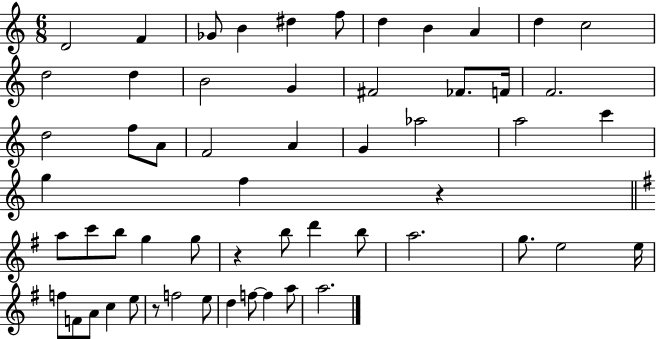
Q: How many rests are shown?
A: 3